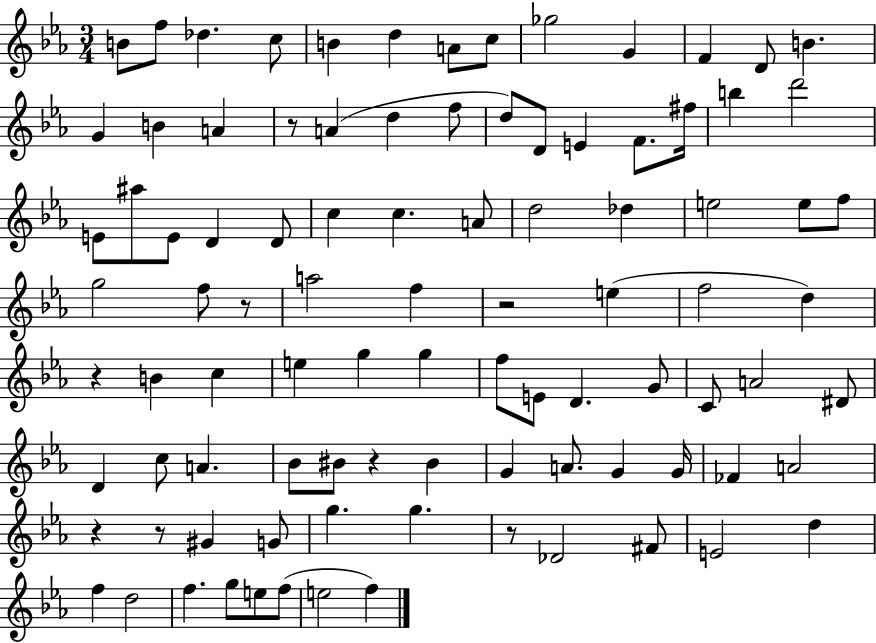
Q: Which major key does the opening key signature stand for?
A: Eb major